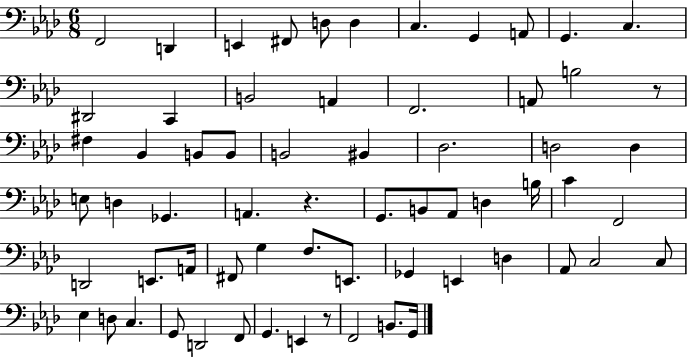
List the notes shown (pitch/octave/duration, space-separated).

F2/h D2/q E2/q F#2/e D3/e D3/q C3/q. G2/q A2/e G2/q. C3/q. D#2/h C2/q B2/h A2/q F2/h. A2/e B3/h R/e F#3/q Bb2/q B2/e B2/e B2/h B#2/q Db3/h. D3/h D3/q E3/e D3/q Gb2/q. A2/q. R/q. G2/e. B2/e Ab2/e D3/q B3/s C4/q F2/h D2/h E2/e. A2/s F#2/e G3/q F3/e. E2/e. Gb2/q E2/q D3/q Ab2/e C3/h C3/e Eb3/q D3/e C3/q. G2/e D2/h F2/e G2/q. E2/q R/e F2/h B2/e. G2/s